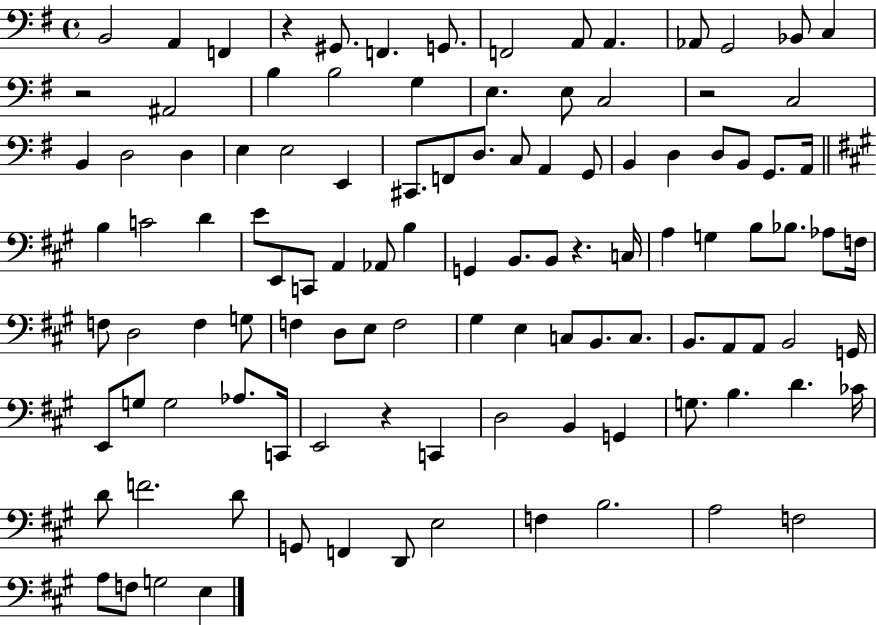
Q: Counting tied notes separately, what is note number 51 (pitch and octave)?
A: B2